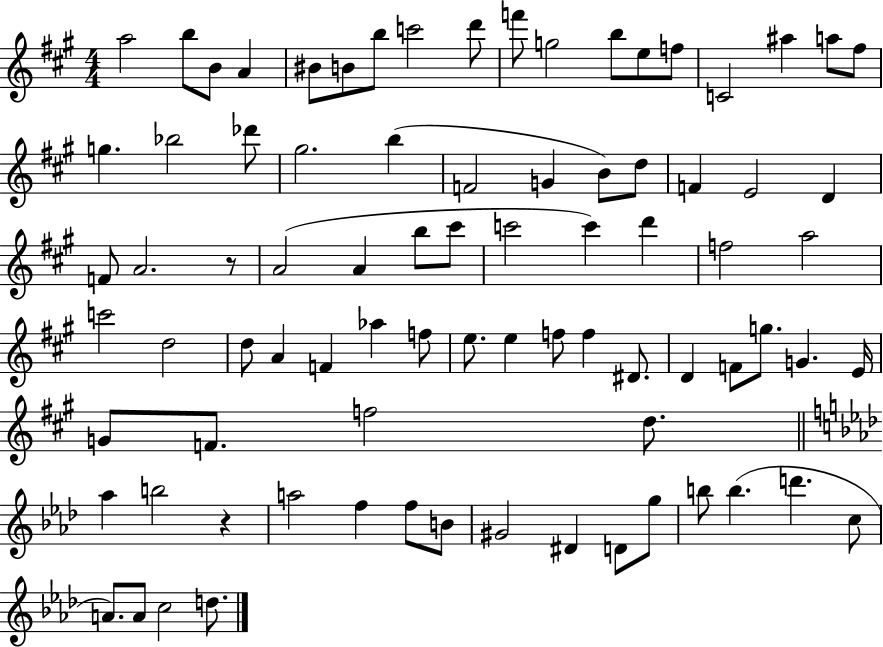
{
  \clef treble
  \numericTimeSignature
  \time 4/4
  \key a \major
  a''2 b''8 b'8 a'4 | bis'8 b'8 b''8 c'''2 d'''8 | f'''8 g''2 b''8 e''8 f''8 | c'2 ais''4 a''8 fis''8 | \break g''4. bes''2 des'''8 | gis''2. b''4( | f'2 g'4 b'8) d''8 | f'4 e'2 d'4 | \break f'8 a'2. r8 | a'2( a'4 b''8 cis'''8 | c'''2 c'''4) d'''4 | f''2 a''2 | \break c'''2 d''2 | d''8 a'4 f'4 aes''4 f''8 | e''8. e''4 f''8 f''4 dis'8. | d'4 f'8 g''8. g'4. e'16 | \break g'8 f'8. f''2 d''8. | \bar "||" \break \key f \minor aes''4 b''2 r4 | a''2 f''4 f''8 b'8 | gis'2 dis'4 d'8 g''8 | b''8 b''4.( d'''4. c''8 | \break a'8.) a'8 c''2 d''8. | \bar "|."
}